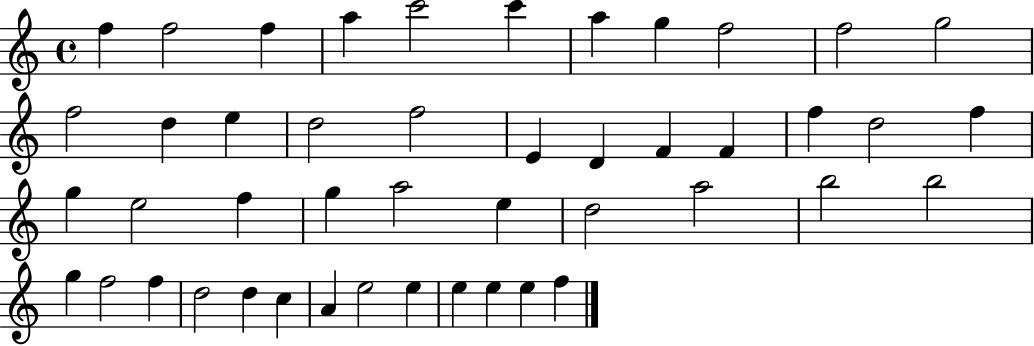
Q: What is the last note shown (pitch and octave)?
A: F5